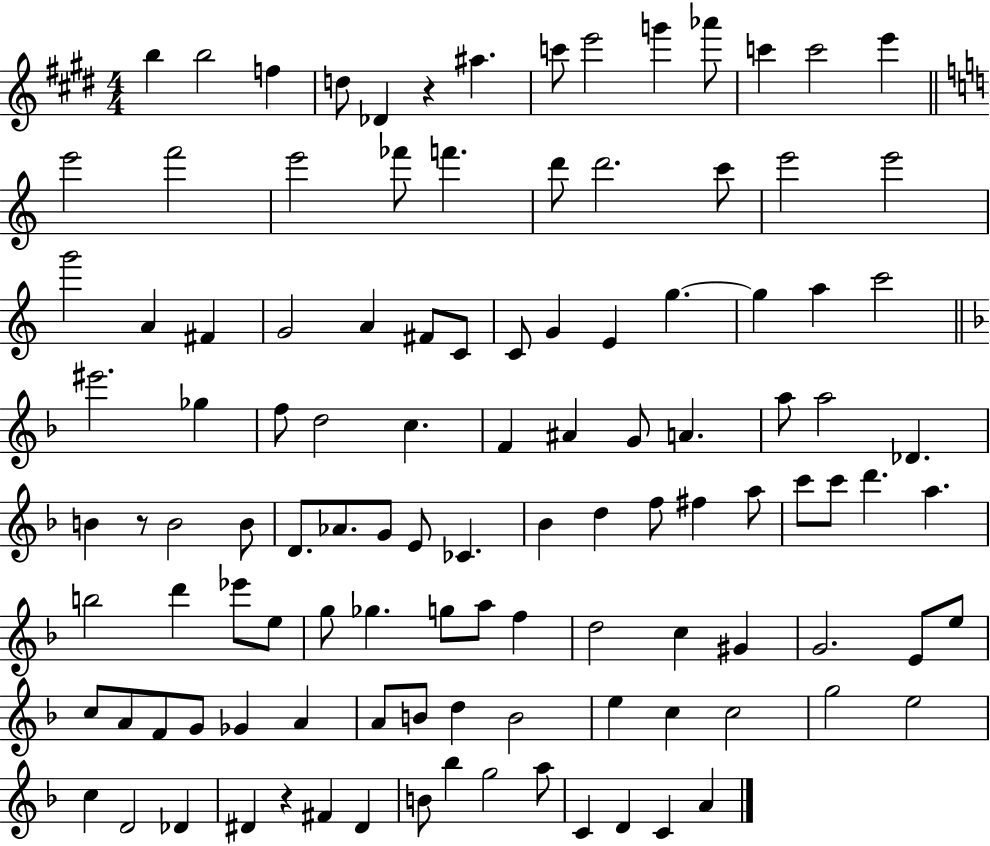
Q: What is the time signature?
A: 4/4